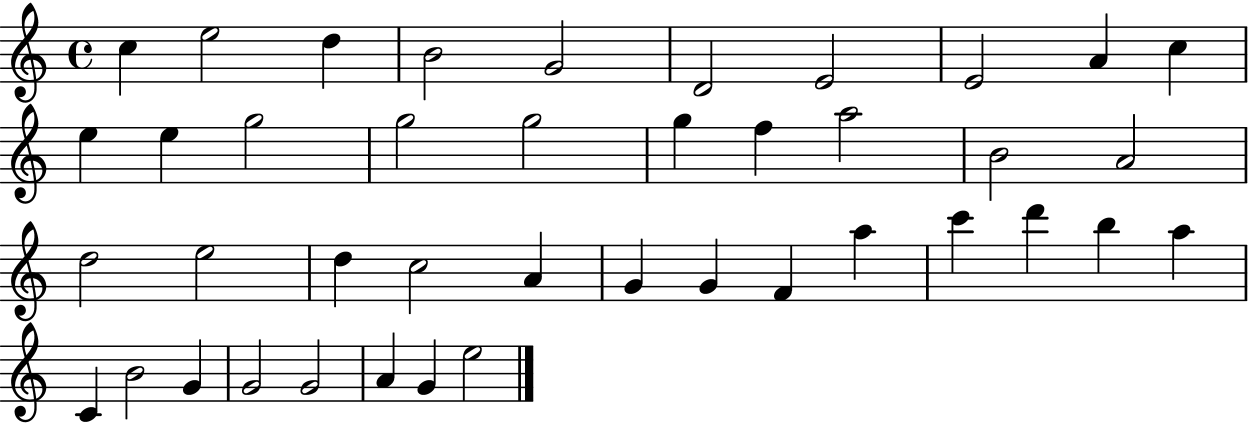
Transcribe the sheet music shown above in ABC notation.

X:1
T:
M:C
L:1/8
K:C
c2 e4 d2 | B4 G4 | D4 E4 | E4 A2 c2 |
e2 e2 g4 | g4 g4 | g2 f2 a4 | B4 A4 |
d4 e4 | d2 c4 A2 | G2 G2 F2 a2 | c'2 d'2 b2 a2 |
C2 B4 G2 | G4 G4 | A2 G2 e4 |]